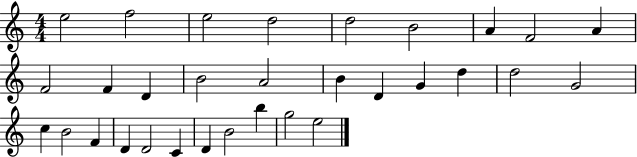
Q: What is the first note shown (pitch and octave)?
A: E5